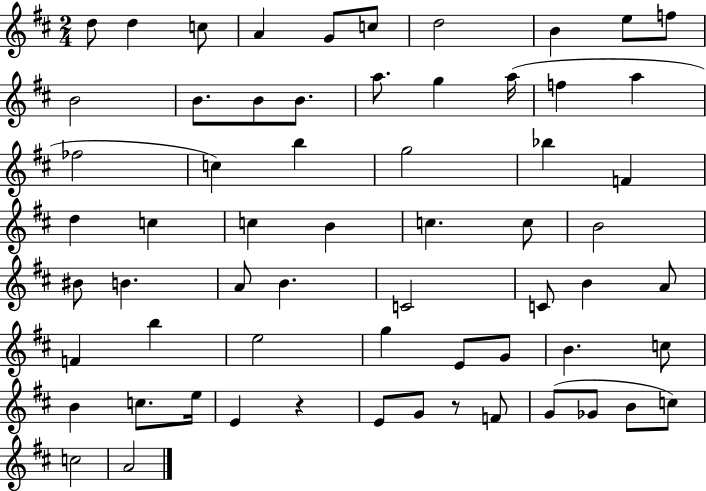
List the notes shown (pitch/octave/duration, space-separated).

D5/e D5/q C5/e A4/q G4/e C5/e D5/h B4/q E5/e F5/e B4/h B4/e. B4/e B4/e. A5/e. G5/q A5/s F5/q A5/q Fb5/h C5/q B5/q G5/h Bb5/q F4/q D5/q C5/q C5/q B4/q C5/q. C5/e B4/h B#4/e B4/q. A4/e B4/q. C4/h C4/e B4/q A4/e F4/q B5/q E5/h G5/q E4/e G4/e B4/q. C5/e B4/q C5/e. E5/s E4/q R/q E4/e G4/e R/e F4/e G4/e Gb4/e B4/e C5/e C5/h A4/h